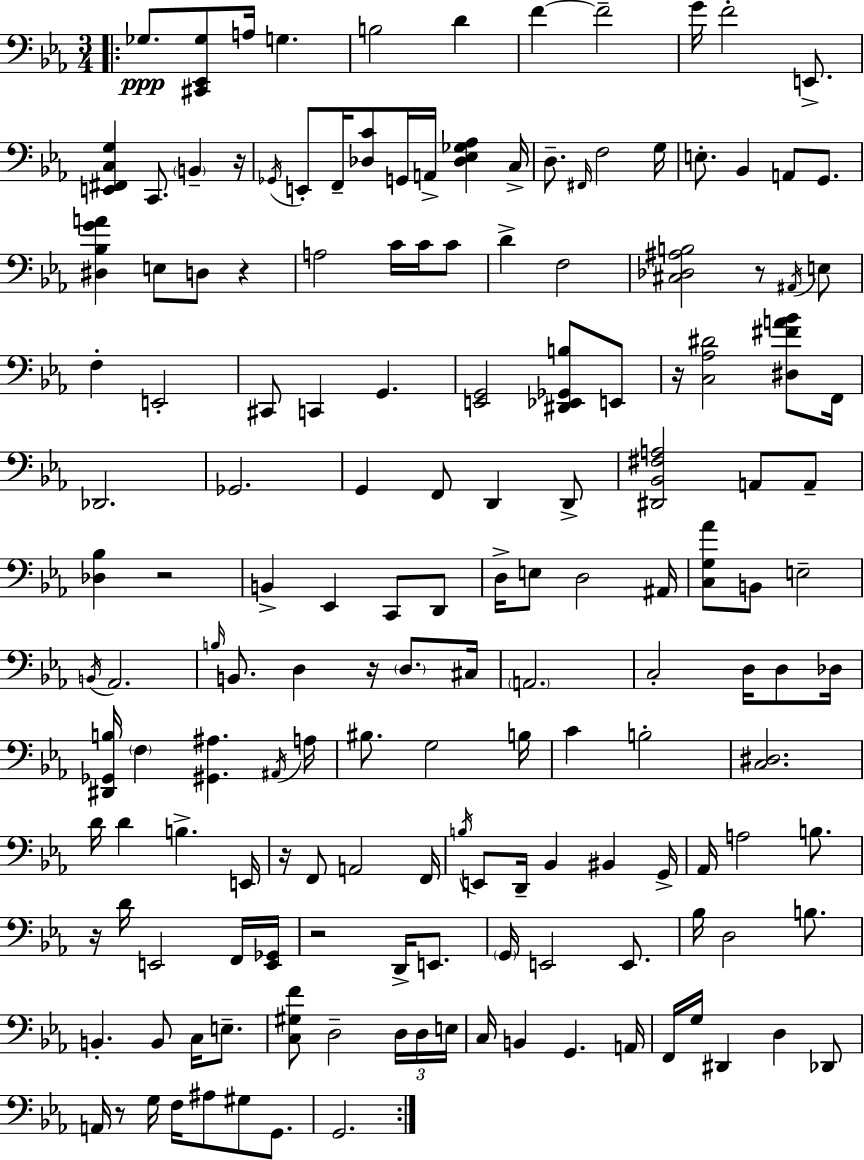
Gb3/e. [C#2,Eb2,Gb3]/e A3/s G3/q. B3/h D4/q F4/q F4/h G4/s F4/h E2/e. [E2,F#2,C3,G3]/q C2/e. B2/q R/s {Gb2/s} E2/e F2/s [Db3,C4]/e G2/s A2/s [Db3,Eb3,Gb3,Ab3]/q C3/s D3/e. {F#2/s} F3/h G3/s E3/e. Bb2/q A2/e G2/e. [D#3,Bb3,G4,A4]/q E3/e D3/e R/q A3/h C4/s C4/s C4/e D4/q F3/h [C#3,Db3,A#3,B3]/h R/e {A#2/s} E3/e F3/q E2/h C#2/e C2/q G2/q. [E2,G2]/h [D#2,Eb2,Gb2,B3]/e E2/e R/s [C3,Ab3,D#4]/h [D#3,F#4,A4,Bb4]/e F2/s Db2/h. Gb2/h. G2/q F2/e D2/q D2/e [D#2,Bb2,F#3,A3]/h A2/e A2/e [Db3,Bb3]/q R/h B2/q Eb2/q C2/e D2/e D3/s E3/e D3/h A#2/s [C3,G3,Ab4]/e B2/e E3/h {B2/s} Ab2/h. {B3/s} B2/e. D3/q R/s D3/e. C#3/s A2/h. C3/h D3/s D3/e Db3/s [D#2,Gb2,B3]/s F3/q [G#2,A#3]/q. {A#2/s} A3/s B#3/e. G3/h B3/s C4/q B3/h [C3,D#3]/h. D4/s D4/q B3/q. E2/s R/s F2/e A2/h F2/s {B3/s} E2/e D2/s Bb2/q B#2/q G2/s Ab2/s A3/h B3/e. R/s D4/s E2/h F2/s [E2,Gb2]/s R/h D2/s E2/e. G2/s E2/h E2/e. Bb3/s D3/h B3/e. B2/q. B2/e C3/s E3/e. [C3,G#3,F4]/e D3/h 3(D3/s D3/s E3/s) C3/s B2/q G2/q. A2/s F2/s G3/s D#2/q D3/q Db2/e A2/s R/e G3/s F3/s A#3/e G#3/e G2/e. G2/h.